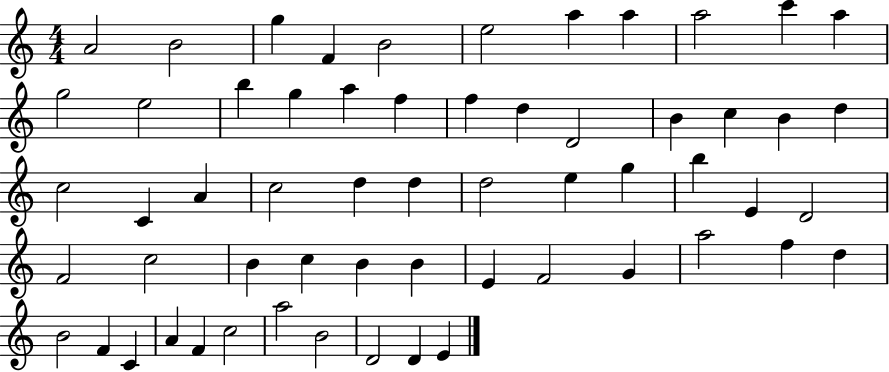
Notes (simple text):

A4/h B4/h G5/q F4/q B4/h E5/h A5/q A5/q A5/h C6/q A5/q G5/h E5/h B5/q G5/q A5/q F5/q F5/q D5/q D4/h B4/q C5/q B4/q D5/q C5/h C4/q A4/q C5/h D5/q D5/q D5/h E5/q G5/q B5/q E4/q D4/h F4/h C5/h B4/q C5/q B4/q B4/q E4/q F4/h G4/q A5/h F5/q D5/q B4/h F4/q C4/q A4/q F4/q C5/h A5/h B4/h D4/h D4/q E4/q